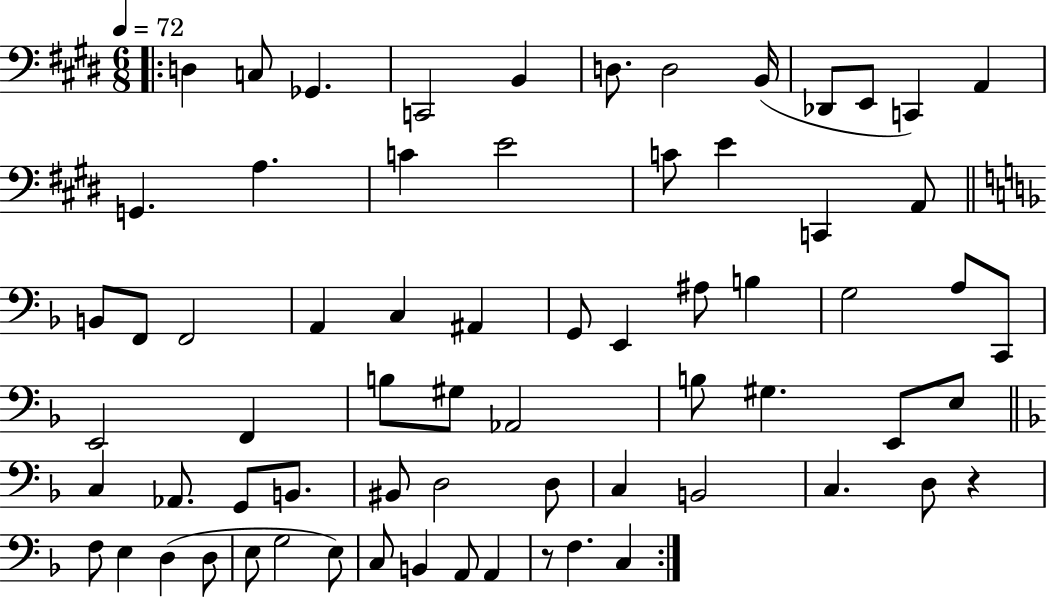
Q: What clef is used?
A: bass